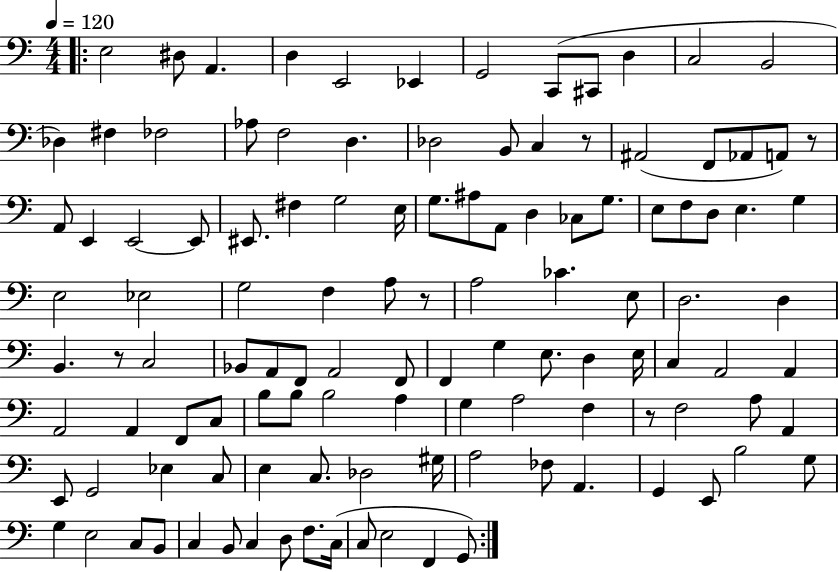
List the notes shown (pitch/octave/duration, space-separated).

E3/h D#3/e A2/q. D3/q E2/h Eb2/q G2/h C2/e C#2/e D3/q C3/h B2/h Db3/q F#3/q Fb3/h Ab3/e F3/h D3/q. Db3/h B2/e C3/q R/e A#2/h F2/e Ab2/e A2/e R/e A2/e E2/q E2/h E2/e E#2/e. F#3/q G3/h E3/s G3/e. A#3/e A2/e D3/q Cb3/e G3/e. E3/e F3/e D3/e E3/q. G3/q E3/h Eb3/h G3/h F3/q A3/e R/e A3/h Cb4/q. E3/e D3/h. D3/q B2/q. R/e C3/h Bb2/e A2/e F2/e A2/h F2/e F2/q G3/q E3/e. D3/q E3/s C3/q A2/h A2/q A2/h A2/q F2/e C3/e B3/e B3/e B3/h A3/q G3/q A3/h F3/q R/e F3/h A3/e A2/q E2/e G2/h Eb3/q C3/e E3/q C3/e. Db3/h G#3/s A3/h Fb3/e A2/q. G2/q E2/e B3/h G3/e G3/q E3/h C3/e B2/e C3/q B2/e C3/q D3/e F3/e. C3/s C3/e E3/h F2/q G2/e